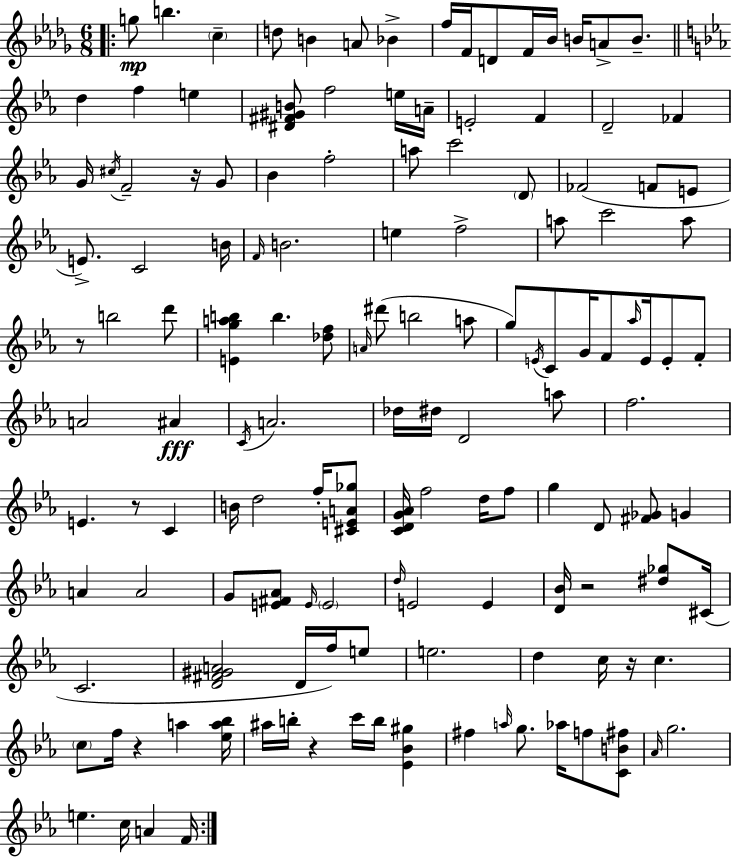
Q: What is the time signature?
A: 6/8